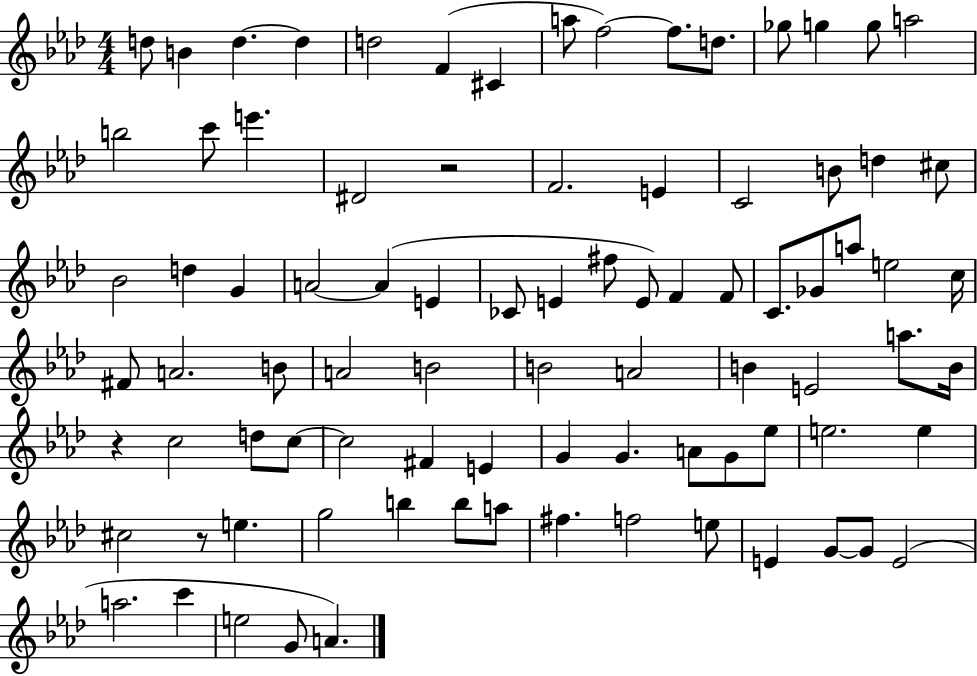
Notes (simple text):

D5/e B4/q D5/q. D5/q D5/h F4/q C#4/q A5/e F5/h F5/e. D5/e. Gb5/e G5/q G5/e A5/h B5/h C6/e E6/q. D#4/h R/h F4/h. E4/q C4/h B4/e D5/q C#5/e Bb4/h D5/q G4/q A4/h A4/q E4/q Cb4/e E4/q F#5/e E4/e F4/q F4/e C4/e. Gb4/e A5/e E5/h C5/s F#4/e A4/h. B4/e A4/h B4/h B4/h A4/h B4/q E4/h A5/e. B4/s R/q C5/h D5/e C5/e C5/h F#4/q E4/q G4/q G4/q. A4/e G4/e Eb5/e E5/h. E5/q C#5/h R/e E5/q. G5/h B5/q B5/e A5/e F#5/q. F5/h E5/e E4/q G4/e G4/e E4/h A5/h. C6/q E5/h G4/e A4/q.